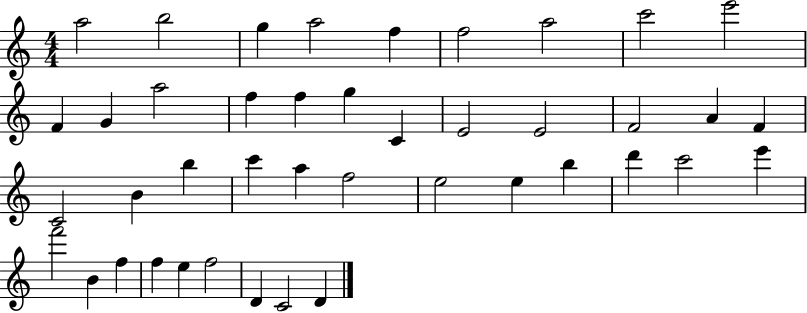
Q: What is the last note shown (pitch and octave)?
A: D4